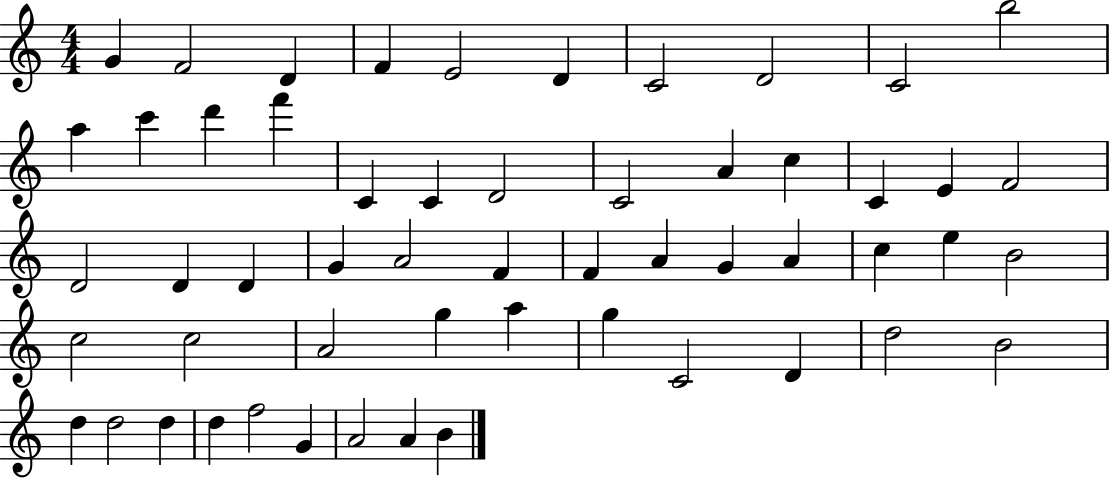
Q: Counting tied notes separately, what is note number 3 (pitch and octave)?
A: D4